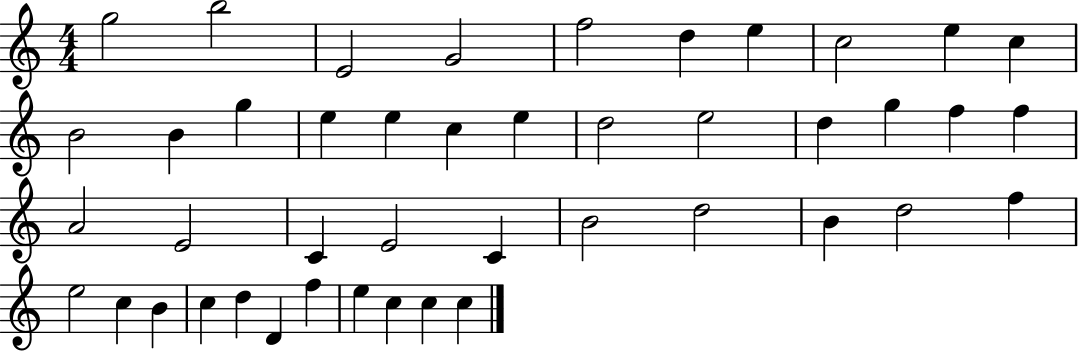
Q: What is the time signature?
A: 4/4